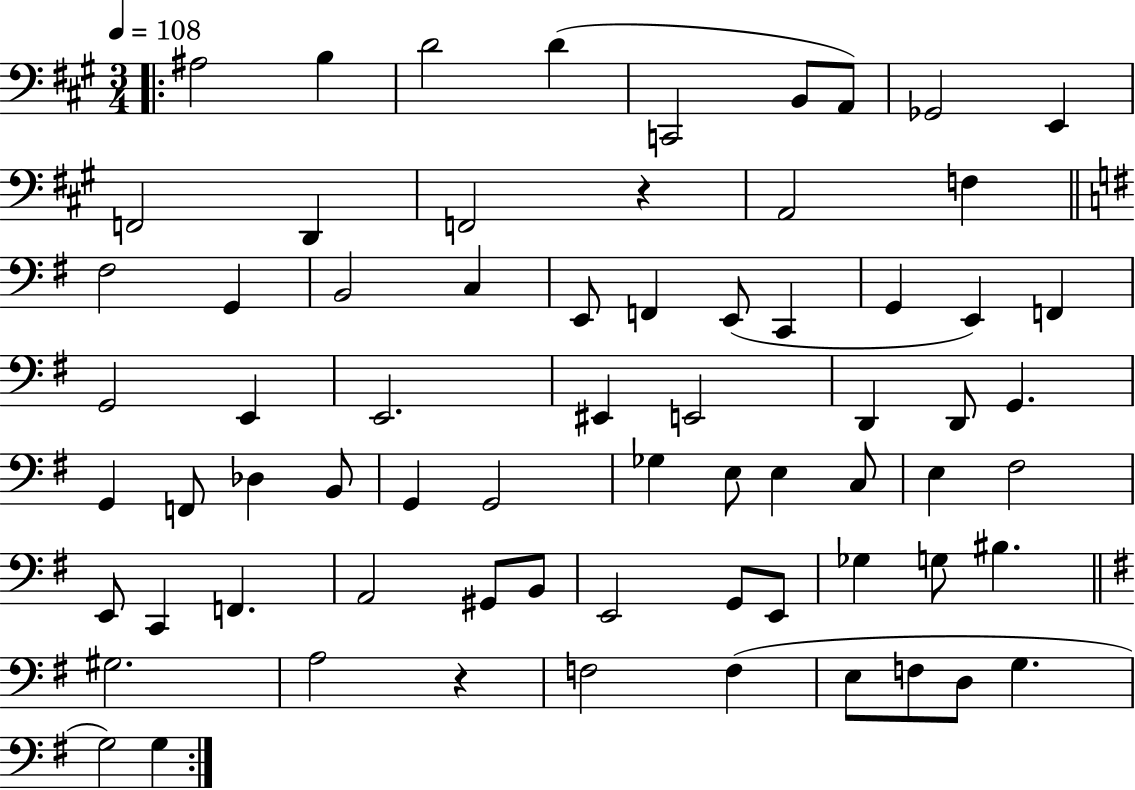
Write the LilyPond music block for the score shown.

{
  \clef bass
  \numericTimeSignature
  \time 3/4
  \key a \major
  \tempo 4 = 108
  \repeat volta 2 { \bar ".|:" ais2 b4 | d'2 d'4( | c,2 b,8 a,8) | ges,2 e,4 | \break f,2 d,4 | f,2 r4 | a,2 f4 | \bar "||" \break \key e \minor fis2 g,4 | b,2 c4 | e,8 f,4 e,8( c,4 | g,4 e,4) f,4 | \break g,2 e,4 | e,2. | eis,4 e,2 | d,4 d,8 g,4. | \break g,4 f,8 des4 b,8 | g,4 g,2 | ges4 e8 e4 c8 | e4 fis2 | \break e,8 c,4 f,4. | a,2 gis,8 b,8 | e,2 g,8 e,8 | ges4 g8 bis4. | \break \bar "||" \break \key e \minor gis2. | a2 r4 | f2 f4( | e8 f8 d8 g4. | \break g2) g4 | }
}